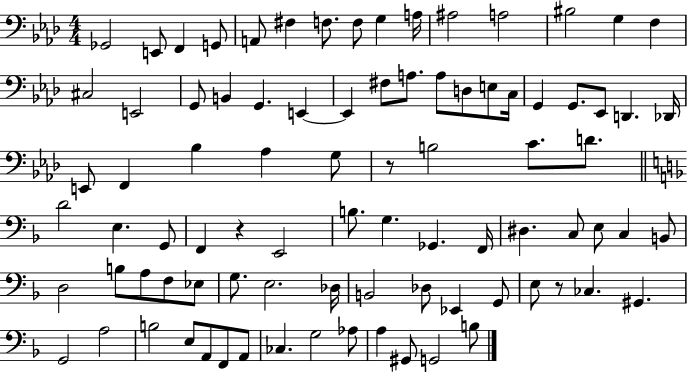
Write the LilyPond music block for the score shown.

{
  \clef bass
  \numericTimeSignature
  \time 4/4
  \key aes \major
  ges,2 e,8 f,4 g,8 | a,8 fis4 f8. f8 g4 a16 | ais2 a2 | bis2 g4 f4 | \break cis2 e,2 | g,8 b,4 g,4. e,4~ | e,4 fis8 a8. a8 d8 e8 c16 | g,4 g,8. ees,8 d,4. des,16 | \break e,8 f,4 bes4 aes4 g8 | r8 b2 c'8. d'8. | \bar "||" \break \key f \major d'2 e4. g,8 | f,4 r4 e,2 | b8. g4. ges,4. f,16 | dis4. c8 e8 c4 b,8 | \break d2 b8 a8 f8 ees8 | g8. e2. des16 | b,2 des8 ees,4 g,8 | e8 r8 ces4. gis,4. | \break g,2 a2 | b2 e8 a,8 f,8 a,8 | ces4. g2 aes8 | a4 gis,8 g,2 b8 | \break \bar "|."
}